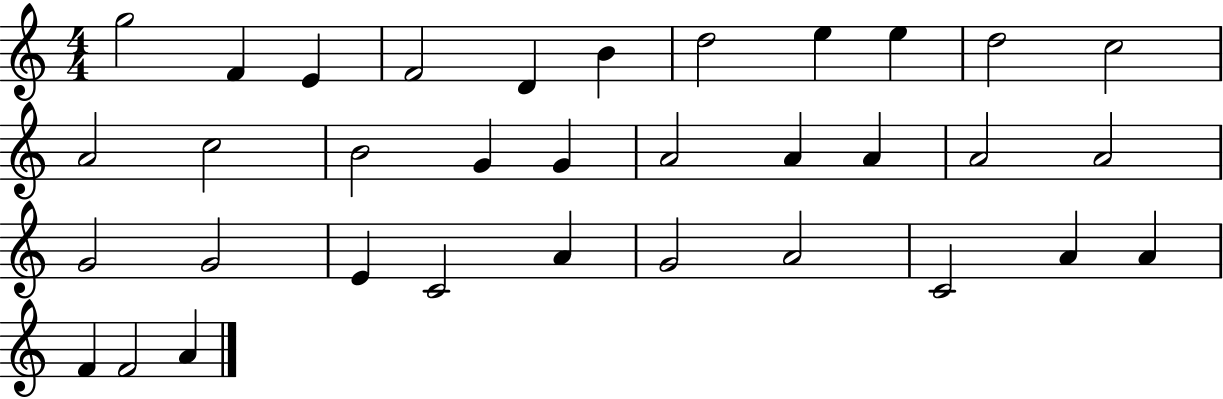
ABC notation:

X:1
T:
M:4/4
L:1/8
K:C
g4 F2 E2 | F4 D2 B2 | d4 e2 e2 | d4 c4 |
A4 c4 | B4 G2 G2 | A4 A2 A2 | A4 A4 |
G4 G4 | E2 C4 A2 | G4 A4 | C4 A2 A2 |
F2 F4 A2 |]